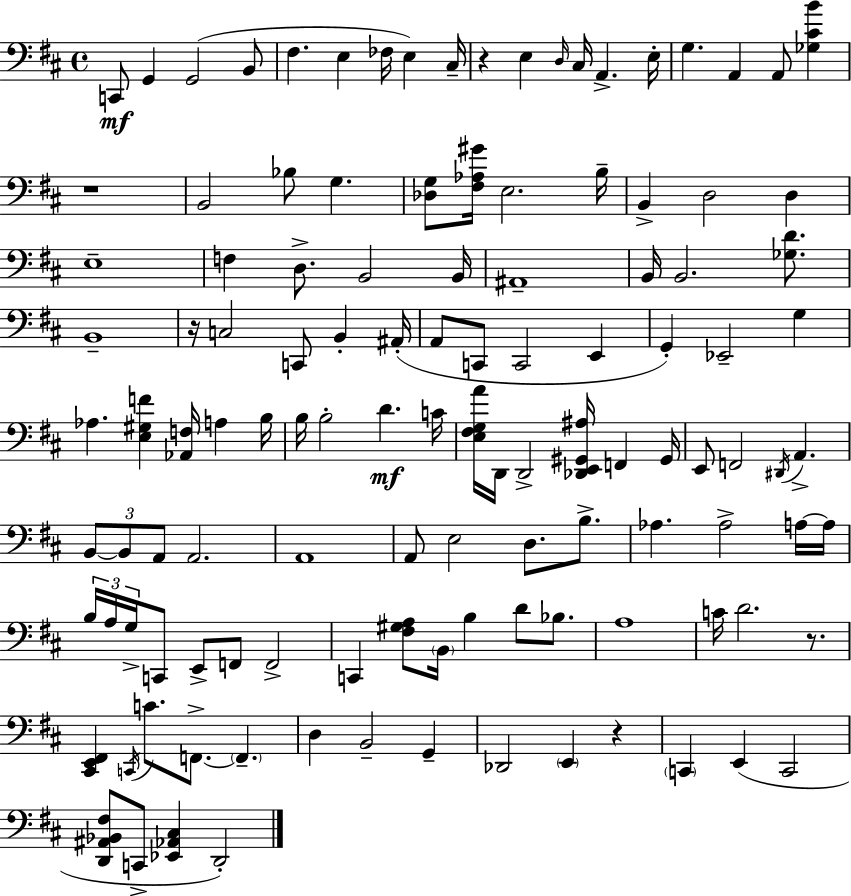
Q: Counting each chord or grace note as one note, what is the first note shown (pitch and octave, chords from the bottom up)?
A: C2